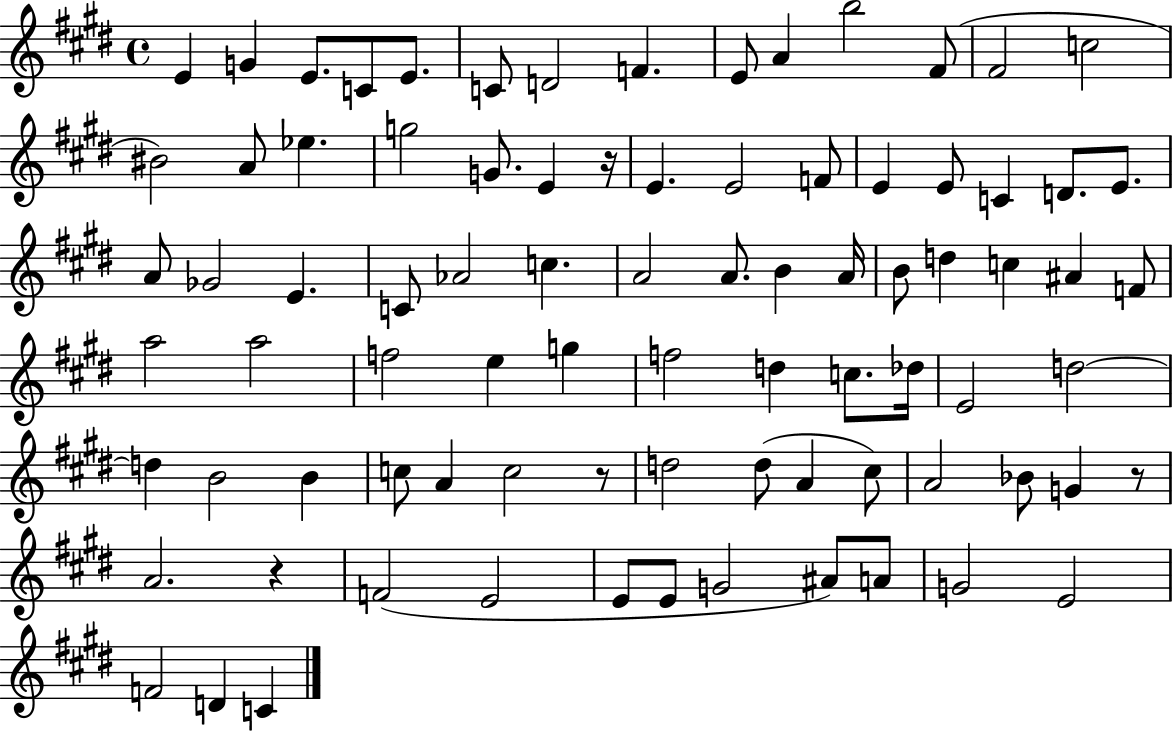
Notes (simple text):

E4/q G4/q E4/e. C4/e E4/e. C4/e D4/h F4/q. E4/e A4/q B5/h F#4/e F#4/h C5/h B#4/h A4/e Eb5/q. G5/h G4/e. E4/q R/s E4/q. E4/h F4/e E4/q E4/e C4/q D4/e. E4/e. A4/e Gb4/h E4/q. C4/e Ab4/h C5/q. A4/h A4/e. B4/q A4/s B4/e D5/q C5/q A#4/q F4/e A5/h A5/h F5/h E5/q G5/q F5/h D5/q C5/e. Db5/s E4/h D5/h D5/q B4/h B4/q C5/e A4/q C5/h R/e D5/h D5/e A4/q C#5/e A4/h Bb4/e G4/q R/e A4/h. R/q F4/h E4/h E4/e E4/e G4/h A#4/e A4/e G4/h E4/h F4/h D4/q C4/q